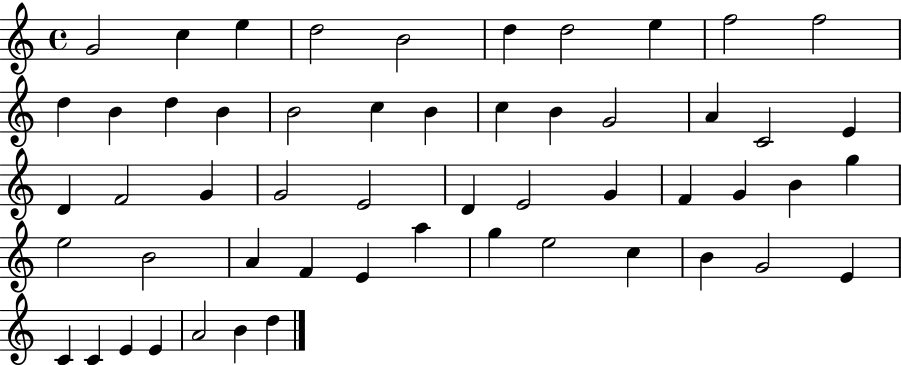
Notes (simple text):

G4/h C5/q E5/q D5/h B4/h D5/q D5/h E5/q F5/h F5/h D5/q B4/q D5/q B4/q B4/h C5/q B4/q C5/q B4/q G4/h A4/q C4/h E4/q D4/q F4/h G4/q G4/h E4/h D4/q E4/h G4/q F4/q G4/q B4/q G5/q E5/h B4/h A4/q F4/q E4/q A5/q G5/q E5/h C5/q B4/q G4/h E4/q C4/q C4/q E4/q E4/q A4/h B4/q D5/q